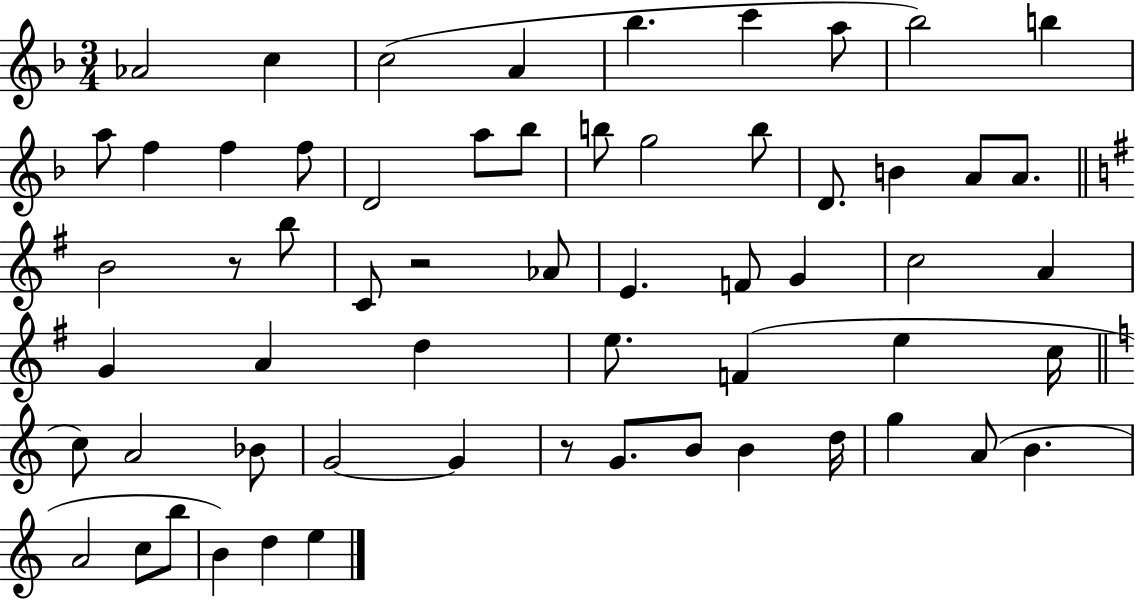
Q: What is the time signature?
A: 3/4